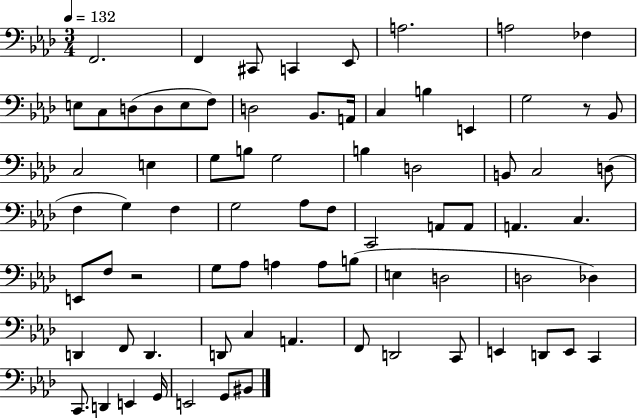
F2/h. F2/q C#2/e C2/q Eb2/e A3/h. A3/h Fb3/q E3/e C3/e D3/e D3/e E3/e F3/e D3/h Bb2/e. A2/s C3/q B3/q E2/q G3/h R/e Bb2/e C3/h E3/q G3/e B3/e G3/h B3/q D3/h B2/e C3/h D3/e F3/q G3/q F3/q G3/h Ab3/e F3/e C2/h A2/e A2/e A2/q. C3/q. E2/e F3/e R/h G3/e Ab3/e A3/q A3/e B3/e E3/q D3/h D3/h Db3/q D2/q F2/e D2/q. D2/e C3/q A2/q. F2/e D2/h C2/e E2/q D2/e E2/e C2/q C2/e. D2/q E2/q G2/s E2/h G2/e B#2/e